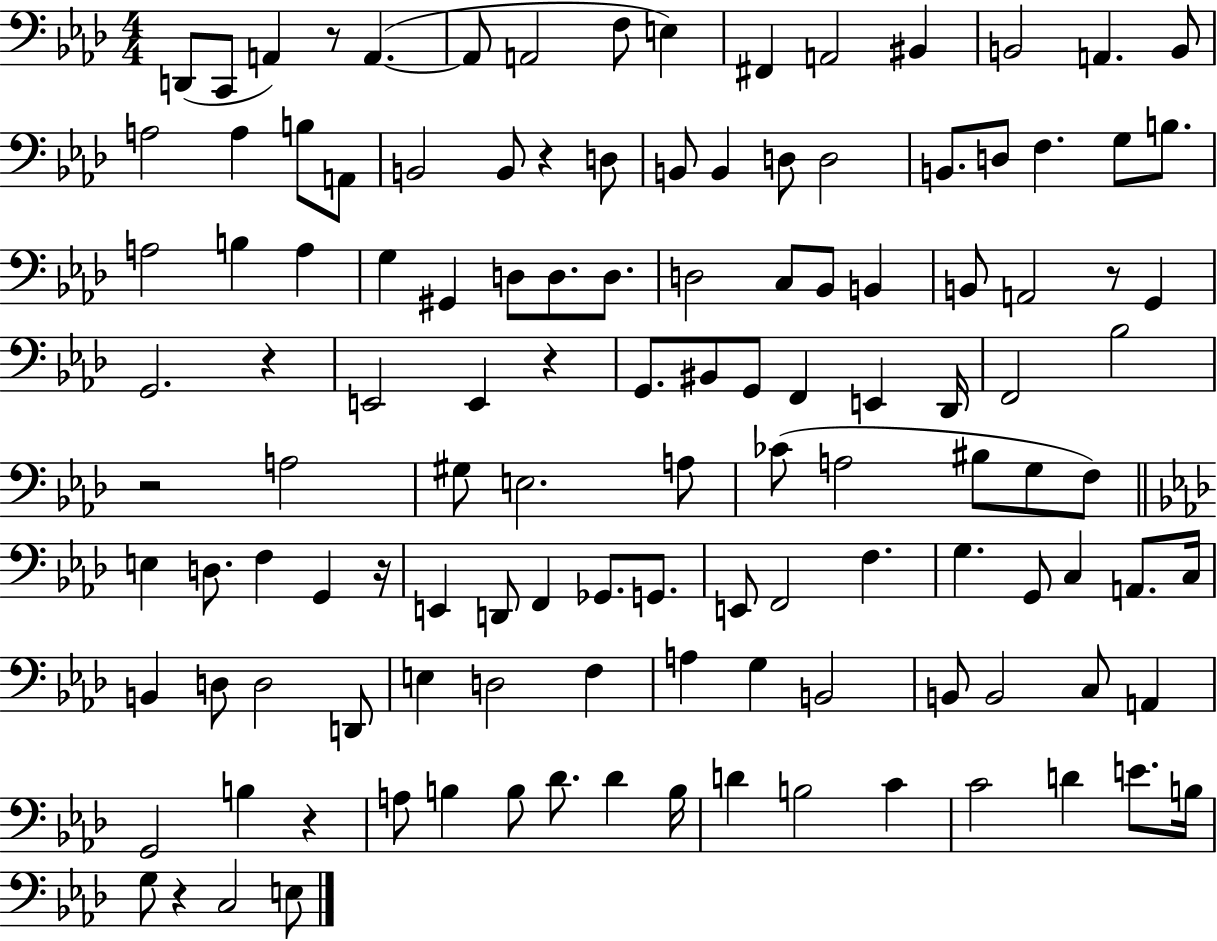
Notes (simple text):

D2/e C2/e A2/q R/e A2/q. A2/e A2/h F3/e E3/q F#2/q A2/h B#2/q B2/h A2/q. B2/e A3/h A3/q B3/e A2/e B2/h B2/e R/q D3/e B2/e B2/q D3/e D3/h B2/e. D3/e F3/q. G3/e B3/e. A3/h B3/q A3/q G3/q G#2/q D3/e D3/e. D3/e. D3/h C3/e Bb2/e B2/q B2/e A2/h R/e G2/q G2/h. R/q E2/h E2/q R/q G2/e. B#2/e G2/e F2/q E2/q Db2/s F2/h Bb3/h R/h A3/h G#3/e E3/h. A3/e Cb4/e A3/h B#3/e G3/e F3/e E3/q D3/e. F3/q G2/q R/s E2/q D2/e F2/q Gb2/e. G2/e. E2/e F2/h F3/q. G3/q. G2/e C3/q A2/e. C3/s B2/q D3/e D3/h D2/e E3/q D3/h F3/q A3/q G3/q B2/h B2/e B2/h C3/e A2/q G2/h B3/q R/q A3/e B3/q B3/e Db4/e. Db4/q B3/s D4/q B3/h C4/q C4/h D4/q E4/e. B3/s G3/e R/q C3/h E3/e